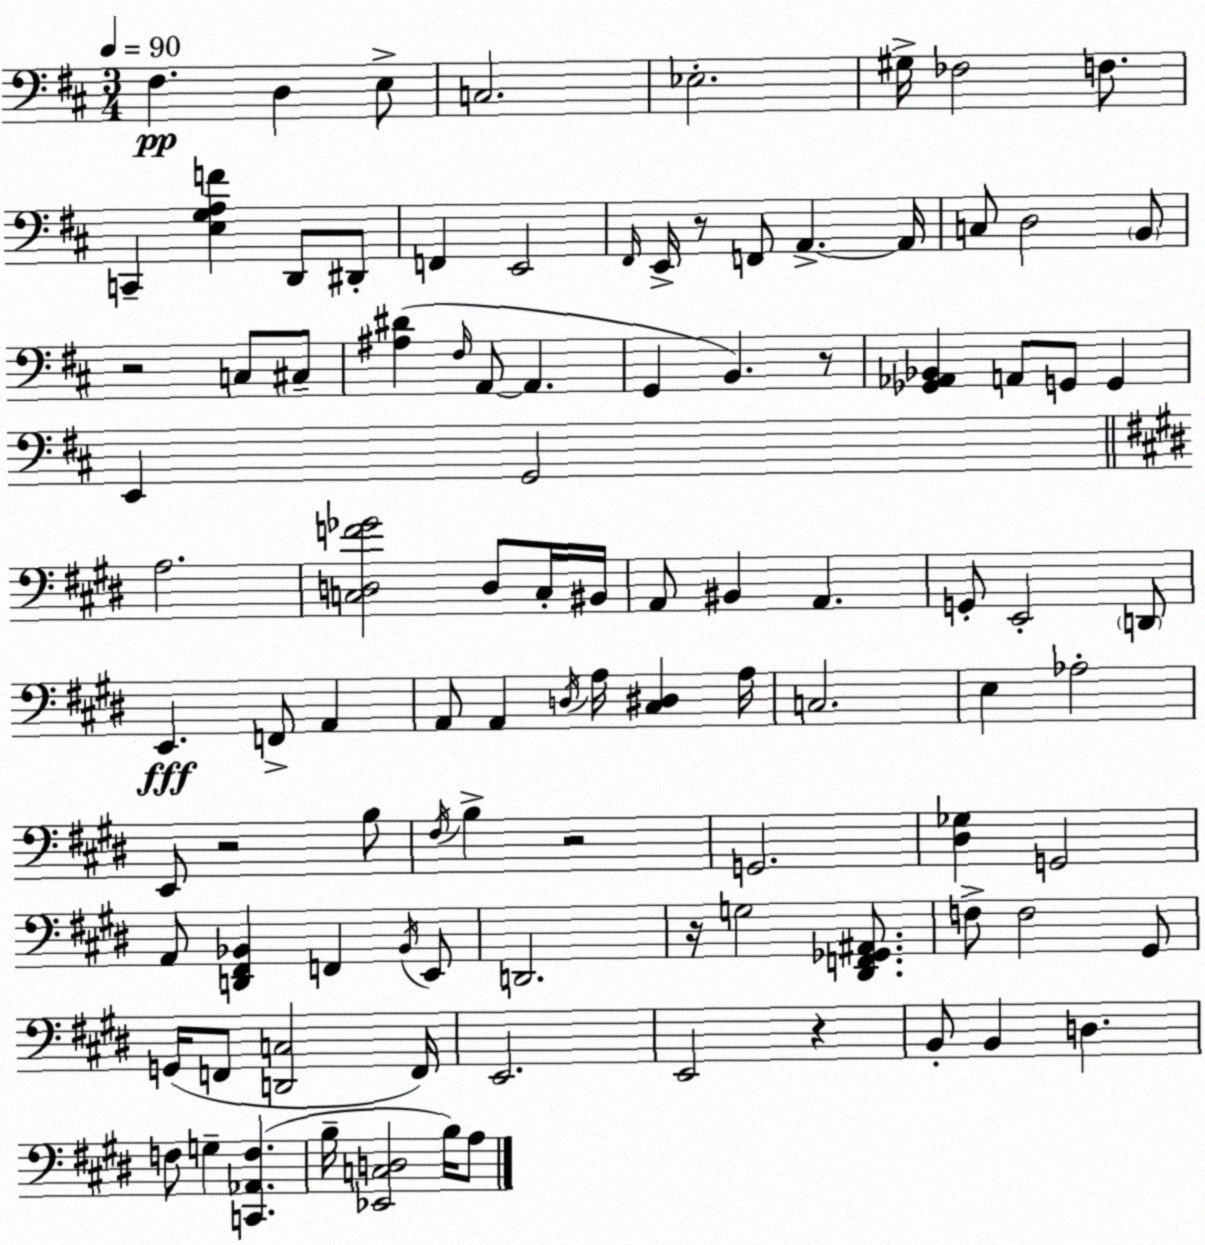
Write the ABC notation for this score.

X:1
T:
M:3/4
L:1/8
Q:1/4=90
K:D clef=bass
!pp!F,3 D,2 !accent!E, | =C,6 | ._E,6 | !accent!^G,/2 _F,4 =F,3/2 |
!tenuto!=C,,2 [E,G,A,=F]2 D,, .^D,, | =F,,2 E,,4 | {F,,/2} !accent!E,,/2 z =F,, !accent!A,,3- A,,/2 | =C, D,4 B,, |
z4 =C, !tenuto!^C, | ([^A,^D]2 {F,/2} =A,,- =A,,3 | G,,2 B,,3) z | [_G,,_A,,_B,,]2 =A,, =G,, =G,,2 |
E,,2 G,,4 ||
K:E clef=bass
A,6 | [=C,=D,=F_G]4 =D, .=C,/2 ^B,,/2 | A,, ^B,,2 A,,3 | .=G,, .E,,4 =D,, |
!fff!E,,3 !accent!=F,, A,,2 | A,, A,,2 {/=D,/2} A,/2 [C,^D,]2 A,/2 | =C,6 | E,2 ._A,4 |
E,, z4 B, | {/F,/2} !accent!B,2 z4 | =G,,6 | [D,_G,]2 =G,,4 |
A,, [=D,,F,,_B,,]2 =F,,2 {/_B,,/2} E,, | =D,,6 | z/2 =G,4 [D,,=F,,_G,,^A,,]3/2 | !accent!=F, =F,4 G,, |
(=G,,/2 =F,, [=D,,=C,]4 =F,,/2) | E,,6 | E,,4 z2 | .B,, B,,2 =D,3 |
=F, !tenuto!=G,2 ([=C,,_A,,=F,]3 | !tenuto!B,/2 [_E,,=C,=D,]4 B,/2) A, |]